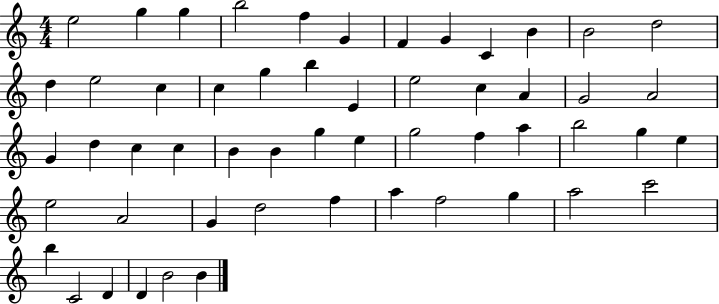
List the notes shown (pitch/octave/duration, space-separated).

E5/h G5/q G5/q B5/h F5/q G4/q F4/q G4/q C4/q B4/q B4/h D5/h D5/q E5/h C5/q C5/q G5/q B5/q E4/q E5/h C5/q A4/q G4/h A4/h G4/q D5/q C5/q C5/q B4/q B4/q G5/q E5/q G5/h F5/q A5/q B5/h G5/q E5/q E5/h A4/h G4/q D5/h F5/q A5/q F5/h G5/q A5/h C6/h B5/q C4/h D4/q D4/q B4/h B4/q